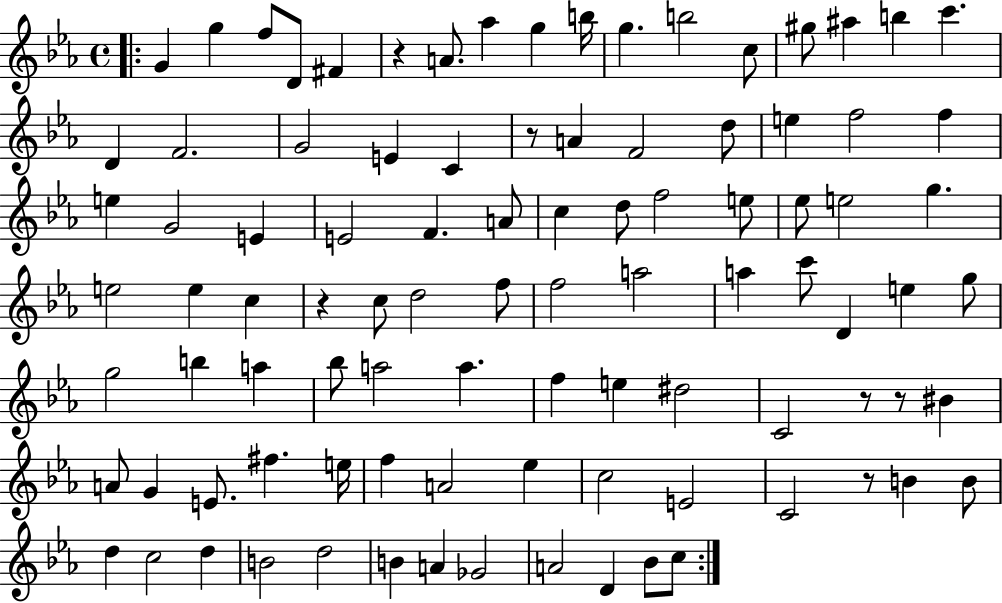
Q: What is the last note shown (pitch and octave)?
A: C5